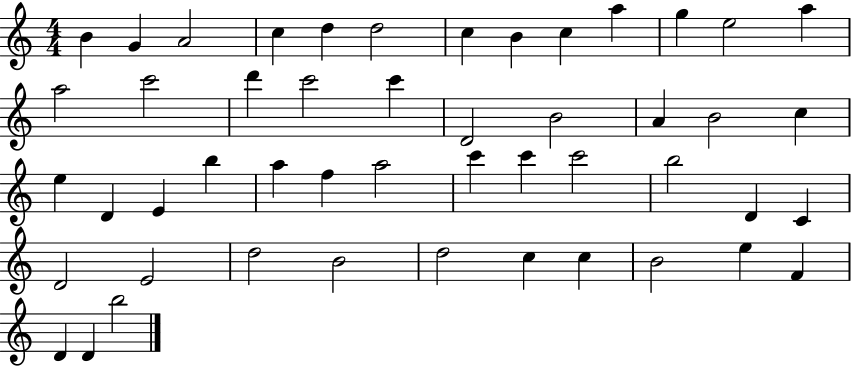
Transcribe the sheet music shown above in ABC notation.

X:1
T:
M:4/4
L:1/8
K:C
B2 G2 A4 | c2 d2 d4 | c2 B2 c2 a2 | g2 e4 a2 |
a4 c'4 | d'2 c'4 c'2 | D4 B4 | A2 B4 c2 |
e2 D2 E2 b2 | a2 f2 a4 | c'2 c'2 c'4 | b4 D2 C2 |
D4 E4 | d4 B4 | d4 c2 c2 | B4 e2 F2 |
D2 D2 b4 |]